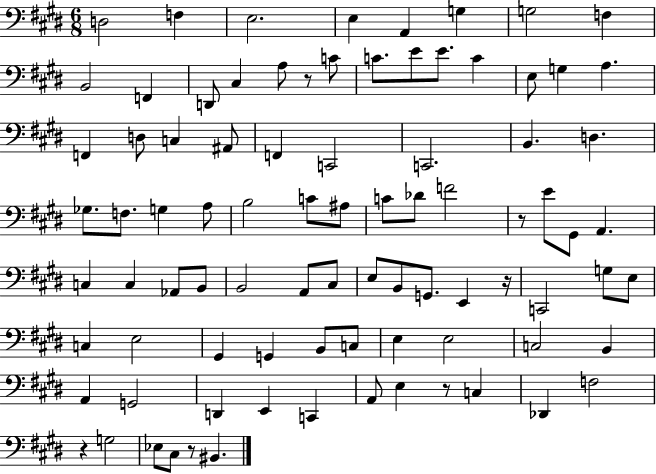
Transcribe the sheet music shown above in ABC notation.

X:1
T:
M:6/8
L:1/8
K:E clef=bass
=D,4 =F,2 | E,6 | E,2 A,,2 =G,2 | =G,4 =F,2 |
B,,4 =F,,2 | =D,, C,2 A, z =C | =C3/2 E E3/2 =C2 | E, =G,2 A,3 |
=F,,2 =D, =C,2 ^A,, | =F,,2 =C,,4 | =C,,6 | B,,3 =D,3 |
_G,3/2 =F,3/2 =G,2 A, | B,4 =C ^A, | =C _D =F4 | z E G,, A,,3 |
=C,2 =C,2 _A,, B,, | B,,4 A,, C, | E, B,, =G,,3/2 E,,2 z/2 | =C,,4 =G, E, |
=C,2 E,4 | G,,2 =G,,2 B,, =C, | E,2 E,4 | =C,4 B,,2 |
A,,2 =G,,4 | =D,,2 E,,2 =C,,2 | A,, E,2 z =C,2 | _D,,2 =F,4 |
z2 =G,4 | _E, C, z ^B,,3 |]